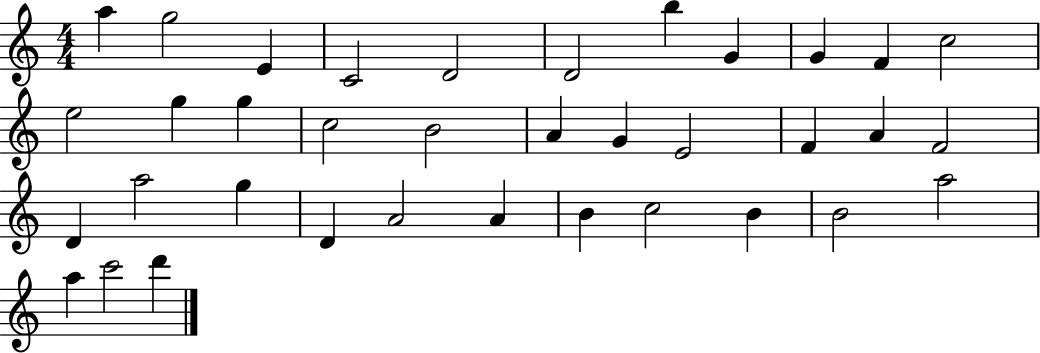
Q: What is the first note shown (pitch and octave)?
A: A5